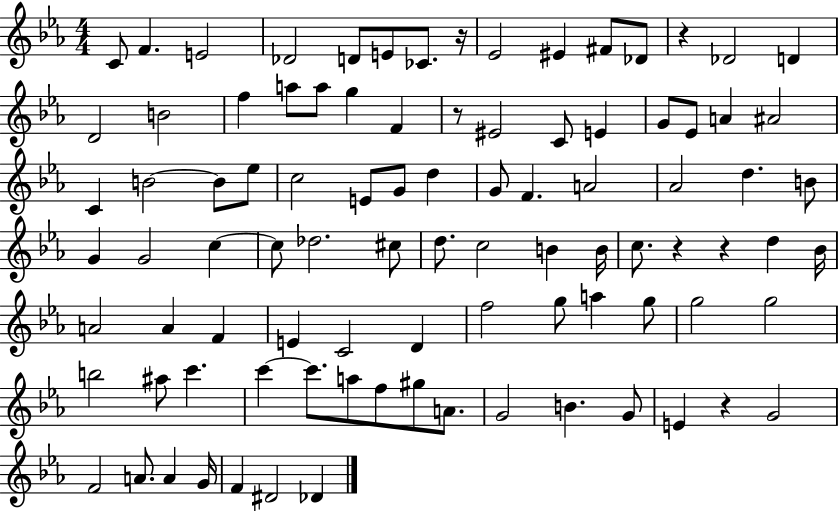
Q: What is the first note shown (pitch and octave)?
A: C4